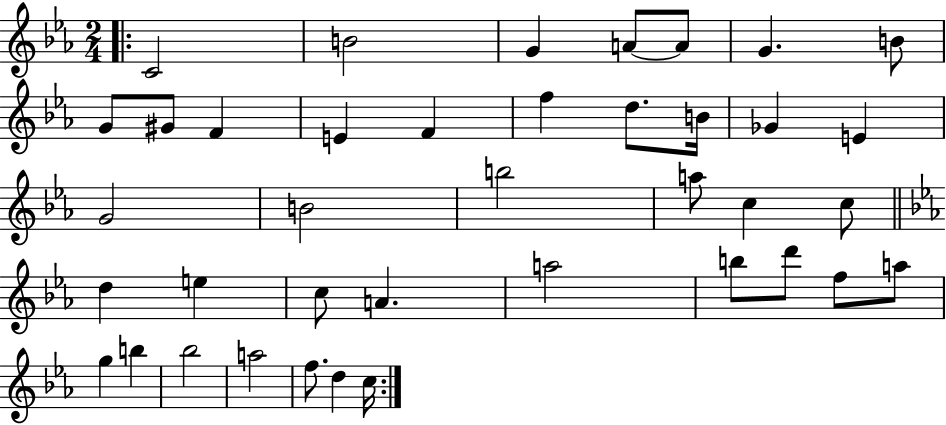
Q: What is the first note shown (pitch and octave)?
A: C4